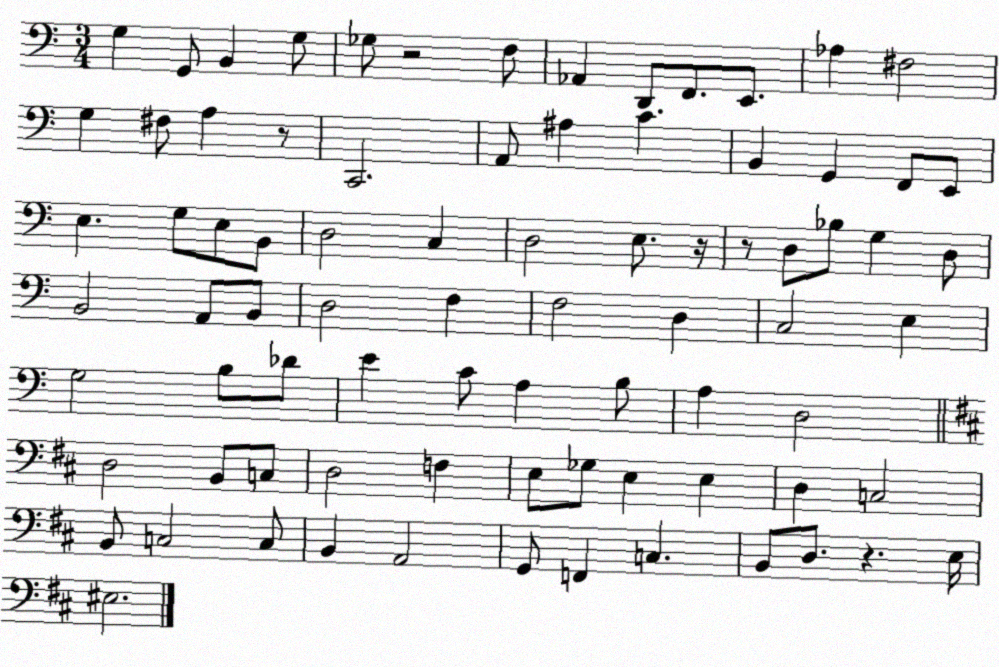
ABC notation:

X:1
T:
M:3/4
L:1/8
K:C clef=bass
G,2 G,, B,,2 G, | _G, z4 F, | _A,,2 D,, F,,3/2 E,,3/2 | _A,2 ^F,4 |
G,2 ^F, A,2 z | C,,6 | A,, ^A,2 C3 | B,,2 G,,2 F,, E,, |
E,3 G, E, B,, | D,4 C,2 | D,4 E,3/2 z/2 | z D, _B, G,2 D, |
B,,4 A,, B,, | D,4 F,2 | F,4 D,2 | C,4 E,2 |
G,4 B, _D | E2 C A,2 B, | A,2 D,4 ||
K:Bm clef=bass
D,4 B,, =C, | D,4 =F,2 | E, _G, E,2 E,2 | D,2 =C,4 |
B,, =C,4 =C, | B,,2 A,,4 | G,, =F,,2 =C,3 | B,, D,3/2 z3 E,/2 |
^E,6 |]